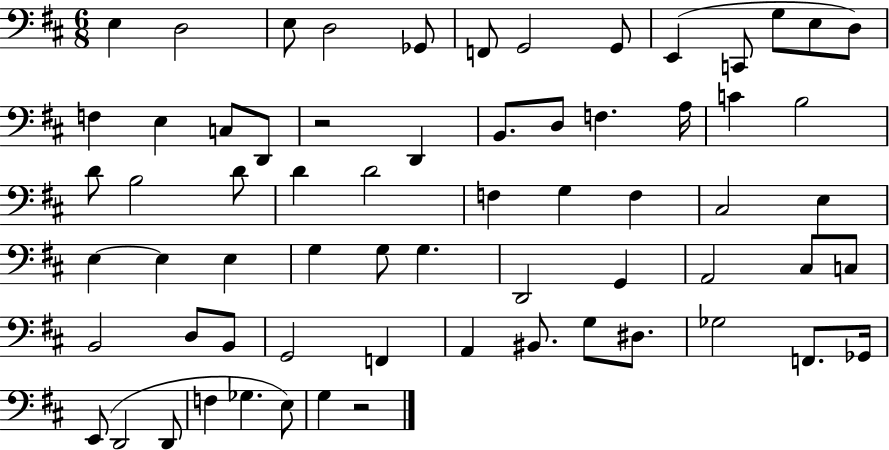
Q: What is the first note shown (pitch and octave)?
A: E3